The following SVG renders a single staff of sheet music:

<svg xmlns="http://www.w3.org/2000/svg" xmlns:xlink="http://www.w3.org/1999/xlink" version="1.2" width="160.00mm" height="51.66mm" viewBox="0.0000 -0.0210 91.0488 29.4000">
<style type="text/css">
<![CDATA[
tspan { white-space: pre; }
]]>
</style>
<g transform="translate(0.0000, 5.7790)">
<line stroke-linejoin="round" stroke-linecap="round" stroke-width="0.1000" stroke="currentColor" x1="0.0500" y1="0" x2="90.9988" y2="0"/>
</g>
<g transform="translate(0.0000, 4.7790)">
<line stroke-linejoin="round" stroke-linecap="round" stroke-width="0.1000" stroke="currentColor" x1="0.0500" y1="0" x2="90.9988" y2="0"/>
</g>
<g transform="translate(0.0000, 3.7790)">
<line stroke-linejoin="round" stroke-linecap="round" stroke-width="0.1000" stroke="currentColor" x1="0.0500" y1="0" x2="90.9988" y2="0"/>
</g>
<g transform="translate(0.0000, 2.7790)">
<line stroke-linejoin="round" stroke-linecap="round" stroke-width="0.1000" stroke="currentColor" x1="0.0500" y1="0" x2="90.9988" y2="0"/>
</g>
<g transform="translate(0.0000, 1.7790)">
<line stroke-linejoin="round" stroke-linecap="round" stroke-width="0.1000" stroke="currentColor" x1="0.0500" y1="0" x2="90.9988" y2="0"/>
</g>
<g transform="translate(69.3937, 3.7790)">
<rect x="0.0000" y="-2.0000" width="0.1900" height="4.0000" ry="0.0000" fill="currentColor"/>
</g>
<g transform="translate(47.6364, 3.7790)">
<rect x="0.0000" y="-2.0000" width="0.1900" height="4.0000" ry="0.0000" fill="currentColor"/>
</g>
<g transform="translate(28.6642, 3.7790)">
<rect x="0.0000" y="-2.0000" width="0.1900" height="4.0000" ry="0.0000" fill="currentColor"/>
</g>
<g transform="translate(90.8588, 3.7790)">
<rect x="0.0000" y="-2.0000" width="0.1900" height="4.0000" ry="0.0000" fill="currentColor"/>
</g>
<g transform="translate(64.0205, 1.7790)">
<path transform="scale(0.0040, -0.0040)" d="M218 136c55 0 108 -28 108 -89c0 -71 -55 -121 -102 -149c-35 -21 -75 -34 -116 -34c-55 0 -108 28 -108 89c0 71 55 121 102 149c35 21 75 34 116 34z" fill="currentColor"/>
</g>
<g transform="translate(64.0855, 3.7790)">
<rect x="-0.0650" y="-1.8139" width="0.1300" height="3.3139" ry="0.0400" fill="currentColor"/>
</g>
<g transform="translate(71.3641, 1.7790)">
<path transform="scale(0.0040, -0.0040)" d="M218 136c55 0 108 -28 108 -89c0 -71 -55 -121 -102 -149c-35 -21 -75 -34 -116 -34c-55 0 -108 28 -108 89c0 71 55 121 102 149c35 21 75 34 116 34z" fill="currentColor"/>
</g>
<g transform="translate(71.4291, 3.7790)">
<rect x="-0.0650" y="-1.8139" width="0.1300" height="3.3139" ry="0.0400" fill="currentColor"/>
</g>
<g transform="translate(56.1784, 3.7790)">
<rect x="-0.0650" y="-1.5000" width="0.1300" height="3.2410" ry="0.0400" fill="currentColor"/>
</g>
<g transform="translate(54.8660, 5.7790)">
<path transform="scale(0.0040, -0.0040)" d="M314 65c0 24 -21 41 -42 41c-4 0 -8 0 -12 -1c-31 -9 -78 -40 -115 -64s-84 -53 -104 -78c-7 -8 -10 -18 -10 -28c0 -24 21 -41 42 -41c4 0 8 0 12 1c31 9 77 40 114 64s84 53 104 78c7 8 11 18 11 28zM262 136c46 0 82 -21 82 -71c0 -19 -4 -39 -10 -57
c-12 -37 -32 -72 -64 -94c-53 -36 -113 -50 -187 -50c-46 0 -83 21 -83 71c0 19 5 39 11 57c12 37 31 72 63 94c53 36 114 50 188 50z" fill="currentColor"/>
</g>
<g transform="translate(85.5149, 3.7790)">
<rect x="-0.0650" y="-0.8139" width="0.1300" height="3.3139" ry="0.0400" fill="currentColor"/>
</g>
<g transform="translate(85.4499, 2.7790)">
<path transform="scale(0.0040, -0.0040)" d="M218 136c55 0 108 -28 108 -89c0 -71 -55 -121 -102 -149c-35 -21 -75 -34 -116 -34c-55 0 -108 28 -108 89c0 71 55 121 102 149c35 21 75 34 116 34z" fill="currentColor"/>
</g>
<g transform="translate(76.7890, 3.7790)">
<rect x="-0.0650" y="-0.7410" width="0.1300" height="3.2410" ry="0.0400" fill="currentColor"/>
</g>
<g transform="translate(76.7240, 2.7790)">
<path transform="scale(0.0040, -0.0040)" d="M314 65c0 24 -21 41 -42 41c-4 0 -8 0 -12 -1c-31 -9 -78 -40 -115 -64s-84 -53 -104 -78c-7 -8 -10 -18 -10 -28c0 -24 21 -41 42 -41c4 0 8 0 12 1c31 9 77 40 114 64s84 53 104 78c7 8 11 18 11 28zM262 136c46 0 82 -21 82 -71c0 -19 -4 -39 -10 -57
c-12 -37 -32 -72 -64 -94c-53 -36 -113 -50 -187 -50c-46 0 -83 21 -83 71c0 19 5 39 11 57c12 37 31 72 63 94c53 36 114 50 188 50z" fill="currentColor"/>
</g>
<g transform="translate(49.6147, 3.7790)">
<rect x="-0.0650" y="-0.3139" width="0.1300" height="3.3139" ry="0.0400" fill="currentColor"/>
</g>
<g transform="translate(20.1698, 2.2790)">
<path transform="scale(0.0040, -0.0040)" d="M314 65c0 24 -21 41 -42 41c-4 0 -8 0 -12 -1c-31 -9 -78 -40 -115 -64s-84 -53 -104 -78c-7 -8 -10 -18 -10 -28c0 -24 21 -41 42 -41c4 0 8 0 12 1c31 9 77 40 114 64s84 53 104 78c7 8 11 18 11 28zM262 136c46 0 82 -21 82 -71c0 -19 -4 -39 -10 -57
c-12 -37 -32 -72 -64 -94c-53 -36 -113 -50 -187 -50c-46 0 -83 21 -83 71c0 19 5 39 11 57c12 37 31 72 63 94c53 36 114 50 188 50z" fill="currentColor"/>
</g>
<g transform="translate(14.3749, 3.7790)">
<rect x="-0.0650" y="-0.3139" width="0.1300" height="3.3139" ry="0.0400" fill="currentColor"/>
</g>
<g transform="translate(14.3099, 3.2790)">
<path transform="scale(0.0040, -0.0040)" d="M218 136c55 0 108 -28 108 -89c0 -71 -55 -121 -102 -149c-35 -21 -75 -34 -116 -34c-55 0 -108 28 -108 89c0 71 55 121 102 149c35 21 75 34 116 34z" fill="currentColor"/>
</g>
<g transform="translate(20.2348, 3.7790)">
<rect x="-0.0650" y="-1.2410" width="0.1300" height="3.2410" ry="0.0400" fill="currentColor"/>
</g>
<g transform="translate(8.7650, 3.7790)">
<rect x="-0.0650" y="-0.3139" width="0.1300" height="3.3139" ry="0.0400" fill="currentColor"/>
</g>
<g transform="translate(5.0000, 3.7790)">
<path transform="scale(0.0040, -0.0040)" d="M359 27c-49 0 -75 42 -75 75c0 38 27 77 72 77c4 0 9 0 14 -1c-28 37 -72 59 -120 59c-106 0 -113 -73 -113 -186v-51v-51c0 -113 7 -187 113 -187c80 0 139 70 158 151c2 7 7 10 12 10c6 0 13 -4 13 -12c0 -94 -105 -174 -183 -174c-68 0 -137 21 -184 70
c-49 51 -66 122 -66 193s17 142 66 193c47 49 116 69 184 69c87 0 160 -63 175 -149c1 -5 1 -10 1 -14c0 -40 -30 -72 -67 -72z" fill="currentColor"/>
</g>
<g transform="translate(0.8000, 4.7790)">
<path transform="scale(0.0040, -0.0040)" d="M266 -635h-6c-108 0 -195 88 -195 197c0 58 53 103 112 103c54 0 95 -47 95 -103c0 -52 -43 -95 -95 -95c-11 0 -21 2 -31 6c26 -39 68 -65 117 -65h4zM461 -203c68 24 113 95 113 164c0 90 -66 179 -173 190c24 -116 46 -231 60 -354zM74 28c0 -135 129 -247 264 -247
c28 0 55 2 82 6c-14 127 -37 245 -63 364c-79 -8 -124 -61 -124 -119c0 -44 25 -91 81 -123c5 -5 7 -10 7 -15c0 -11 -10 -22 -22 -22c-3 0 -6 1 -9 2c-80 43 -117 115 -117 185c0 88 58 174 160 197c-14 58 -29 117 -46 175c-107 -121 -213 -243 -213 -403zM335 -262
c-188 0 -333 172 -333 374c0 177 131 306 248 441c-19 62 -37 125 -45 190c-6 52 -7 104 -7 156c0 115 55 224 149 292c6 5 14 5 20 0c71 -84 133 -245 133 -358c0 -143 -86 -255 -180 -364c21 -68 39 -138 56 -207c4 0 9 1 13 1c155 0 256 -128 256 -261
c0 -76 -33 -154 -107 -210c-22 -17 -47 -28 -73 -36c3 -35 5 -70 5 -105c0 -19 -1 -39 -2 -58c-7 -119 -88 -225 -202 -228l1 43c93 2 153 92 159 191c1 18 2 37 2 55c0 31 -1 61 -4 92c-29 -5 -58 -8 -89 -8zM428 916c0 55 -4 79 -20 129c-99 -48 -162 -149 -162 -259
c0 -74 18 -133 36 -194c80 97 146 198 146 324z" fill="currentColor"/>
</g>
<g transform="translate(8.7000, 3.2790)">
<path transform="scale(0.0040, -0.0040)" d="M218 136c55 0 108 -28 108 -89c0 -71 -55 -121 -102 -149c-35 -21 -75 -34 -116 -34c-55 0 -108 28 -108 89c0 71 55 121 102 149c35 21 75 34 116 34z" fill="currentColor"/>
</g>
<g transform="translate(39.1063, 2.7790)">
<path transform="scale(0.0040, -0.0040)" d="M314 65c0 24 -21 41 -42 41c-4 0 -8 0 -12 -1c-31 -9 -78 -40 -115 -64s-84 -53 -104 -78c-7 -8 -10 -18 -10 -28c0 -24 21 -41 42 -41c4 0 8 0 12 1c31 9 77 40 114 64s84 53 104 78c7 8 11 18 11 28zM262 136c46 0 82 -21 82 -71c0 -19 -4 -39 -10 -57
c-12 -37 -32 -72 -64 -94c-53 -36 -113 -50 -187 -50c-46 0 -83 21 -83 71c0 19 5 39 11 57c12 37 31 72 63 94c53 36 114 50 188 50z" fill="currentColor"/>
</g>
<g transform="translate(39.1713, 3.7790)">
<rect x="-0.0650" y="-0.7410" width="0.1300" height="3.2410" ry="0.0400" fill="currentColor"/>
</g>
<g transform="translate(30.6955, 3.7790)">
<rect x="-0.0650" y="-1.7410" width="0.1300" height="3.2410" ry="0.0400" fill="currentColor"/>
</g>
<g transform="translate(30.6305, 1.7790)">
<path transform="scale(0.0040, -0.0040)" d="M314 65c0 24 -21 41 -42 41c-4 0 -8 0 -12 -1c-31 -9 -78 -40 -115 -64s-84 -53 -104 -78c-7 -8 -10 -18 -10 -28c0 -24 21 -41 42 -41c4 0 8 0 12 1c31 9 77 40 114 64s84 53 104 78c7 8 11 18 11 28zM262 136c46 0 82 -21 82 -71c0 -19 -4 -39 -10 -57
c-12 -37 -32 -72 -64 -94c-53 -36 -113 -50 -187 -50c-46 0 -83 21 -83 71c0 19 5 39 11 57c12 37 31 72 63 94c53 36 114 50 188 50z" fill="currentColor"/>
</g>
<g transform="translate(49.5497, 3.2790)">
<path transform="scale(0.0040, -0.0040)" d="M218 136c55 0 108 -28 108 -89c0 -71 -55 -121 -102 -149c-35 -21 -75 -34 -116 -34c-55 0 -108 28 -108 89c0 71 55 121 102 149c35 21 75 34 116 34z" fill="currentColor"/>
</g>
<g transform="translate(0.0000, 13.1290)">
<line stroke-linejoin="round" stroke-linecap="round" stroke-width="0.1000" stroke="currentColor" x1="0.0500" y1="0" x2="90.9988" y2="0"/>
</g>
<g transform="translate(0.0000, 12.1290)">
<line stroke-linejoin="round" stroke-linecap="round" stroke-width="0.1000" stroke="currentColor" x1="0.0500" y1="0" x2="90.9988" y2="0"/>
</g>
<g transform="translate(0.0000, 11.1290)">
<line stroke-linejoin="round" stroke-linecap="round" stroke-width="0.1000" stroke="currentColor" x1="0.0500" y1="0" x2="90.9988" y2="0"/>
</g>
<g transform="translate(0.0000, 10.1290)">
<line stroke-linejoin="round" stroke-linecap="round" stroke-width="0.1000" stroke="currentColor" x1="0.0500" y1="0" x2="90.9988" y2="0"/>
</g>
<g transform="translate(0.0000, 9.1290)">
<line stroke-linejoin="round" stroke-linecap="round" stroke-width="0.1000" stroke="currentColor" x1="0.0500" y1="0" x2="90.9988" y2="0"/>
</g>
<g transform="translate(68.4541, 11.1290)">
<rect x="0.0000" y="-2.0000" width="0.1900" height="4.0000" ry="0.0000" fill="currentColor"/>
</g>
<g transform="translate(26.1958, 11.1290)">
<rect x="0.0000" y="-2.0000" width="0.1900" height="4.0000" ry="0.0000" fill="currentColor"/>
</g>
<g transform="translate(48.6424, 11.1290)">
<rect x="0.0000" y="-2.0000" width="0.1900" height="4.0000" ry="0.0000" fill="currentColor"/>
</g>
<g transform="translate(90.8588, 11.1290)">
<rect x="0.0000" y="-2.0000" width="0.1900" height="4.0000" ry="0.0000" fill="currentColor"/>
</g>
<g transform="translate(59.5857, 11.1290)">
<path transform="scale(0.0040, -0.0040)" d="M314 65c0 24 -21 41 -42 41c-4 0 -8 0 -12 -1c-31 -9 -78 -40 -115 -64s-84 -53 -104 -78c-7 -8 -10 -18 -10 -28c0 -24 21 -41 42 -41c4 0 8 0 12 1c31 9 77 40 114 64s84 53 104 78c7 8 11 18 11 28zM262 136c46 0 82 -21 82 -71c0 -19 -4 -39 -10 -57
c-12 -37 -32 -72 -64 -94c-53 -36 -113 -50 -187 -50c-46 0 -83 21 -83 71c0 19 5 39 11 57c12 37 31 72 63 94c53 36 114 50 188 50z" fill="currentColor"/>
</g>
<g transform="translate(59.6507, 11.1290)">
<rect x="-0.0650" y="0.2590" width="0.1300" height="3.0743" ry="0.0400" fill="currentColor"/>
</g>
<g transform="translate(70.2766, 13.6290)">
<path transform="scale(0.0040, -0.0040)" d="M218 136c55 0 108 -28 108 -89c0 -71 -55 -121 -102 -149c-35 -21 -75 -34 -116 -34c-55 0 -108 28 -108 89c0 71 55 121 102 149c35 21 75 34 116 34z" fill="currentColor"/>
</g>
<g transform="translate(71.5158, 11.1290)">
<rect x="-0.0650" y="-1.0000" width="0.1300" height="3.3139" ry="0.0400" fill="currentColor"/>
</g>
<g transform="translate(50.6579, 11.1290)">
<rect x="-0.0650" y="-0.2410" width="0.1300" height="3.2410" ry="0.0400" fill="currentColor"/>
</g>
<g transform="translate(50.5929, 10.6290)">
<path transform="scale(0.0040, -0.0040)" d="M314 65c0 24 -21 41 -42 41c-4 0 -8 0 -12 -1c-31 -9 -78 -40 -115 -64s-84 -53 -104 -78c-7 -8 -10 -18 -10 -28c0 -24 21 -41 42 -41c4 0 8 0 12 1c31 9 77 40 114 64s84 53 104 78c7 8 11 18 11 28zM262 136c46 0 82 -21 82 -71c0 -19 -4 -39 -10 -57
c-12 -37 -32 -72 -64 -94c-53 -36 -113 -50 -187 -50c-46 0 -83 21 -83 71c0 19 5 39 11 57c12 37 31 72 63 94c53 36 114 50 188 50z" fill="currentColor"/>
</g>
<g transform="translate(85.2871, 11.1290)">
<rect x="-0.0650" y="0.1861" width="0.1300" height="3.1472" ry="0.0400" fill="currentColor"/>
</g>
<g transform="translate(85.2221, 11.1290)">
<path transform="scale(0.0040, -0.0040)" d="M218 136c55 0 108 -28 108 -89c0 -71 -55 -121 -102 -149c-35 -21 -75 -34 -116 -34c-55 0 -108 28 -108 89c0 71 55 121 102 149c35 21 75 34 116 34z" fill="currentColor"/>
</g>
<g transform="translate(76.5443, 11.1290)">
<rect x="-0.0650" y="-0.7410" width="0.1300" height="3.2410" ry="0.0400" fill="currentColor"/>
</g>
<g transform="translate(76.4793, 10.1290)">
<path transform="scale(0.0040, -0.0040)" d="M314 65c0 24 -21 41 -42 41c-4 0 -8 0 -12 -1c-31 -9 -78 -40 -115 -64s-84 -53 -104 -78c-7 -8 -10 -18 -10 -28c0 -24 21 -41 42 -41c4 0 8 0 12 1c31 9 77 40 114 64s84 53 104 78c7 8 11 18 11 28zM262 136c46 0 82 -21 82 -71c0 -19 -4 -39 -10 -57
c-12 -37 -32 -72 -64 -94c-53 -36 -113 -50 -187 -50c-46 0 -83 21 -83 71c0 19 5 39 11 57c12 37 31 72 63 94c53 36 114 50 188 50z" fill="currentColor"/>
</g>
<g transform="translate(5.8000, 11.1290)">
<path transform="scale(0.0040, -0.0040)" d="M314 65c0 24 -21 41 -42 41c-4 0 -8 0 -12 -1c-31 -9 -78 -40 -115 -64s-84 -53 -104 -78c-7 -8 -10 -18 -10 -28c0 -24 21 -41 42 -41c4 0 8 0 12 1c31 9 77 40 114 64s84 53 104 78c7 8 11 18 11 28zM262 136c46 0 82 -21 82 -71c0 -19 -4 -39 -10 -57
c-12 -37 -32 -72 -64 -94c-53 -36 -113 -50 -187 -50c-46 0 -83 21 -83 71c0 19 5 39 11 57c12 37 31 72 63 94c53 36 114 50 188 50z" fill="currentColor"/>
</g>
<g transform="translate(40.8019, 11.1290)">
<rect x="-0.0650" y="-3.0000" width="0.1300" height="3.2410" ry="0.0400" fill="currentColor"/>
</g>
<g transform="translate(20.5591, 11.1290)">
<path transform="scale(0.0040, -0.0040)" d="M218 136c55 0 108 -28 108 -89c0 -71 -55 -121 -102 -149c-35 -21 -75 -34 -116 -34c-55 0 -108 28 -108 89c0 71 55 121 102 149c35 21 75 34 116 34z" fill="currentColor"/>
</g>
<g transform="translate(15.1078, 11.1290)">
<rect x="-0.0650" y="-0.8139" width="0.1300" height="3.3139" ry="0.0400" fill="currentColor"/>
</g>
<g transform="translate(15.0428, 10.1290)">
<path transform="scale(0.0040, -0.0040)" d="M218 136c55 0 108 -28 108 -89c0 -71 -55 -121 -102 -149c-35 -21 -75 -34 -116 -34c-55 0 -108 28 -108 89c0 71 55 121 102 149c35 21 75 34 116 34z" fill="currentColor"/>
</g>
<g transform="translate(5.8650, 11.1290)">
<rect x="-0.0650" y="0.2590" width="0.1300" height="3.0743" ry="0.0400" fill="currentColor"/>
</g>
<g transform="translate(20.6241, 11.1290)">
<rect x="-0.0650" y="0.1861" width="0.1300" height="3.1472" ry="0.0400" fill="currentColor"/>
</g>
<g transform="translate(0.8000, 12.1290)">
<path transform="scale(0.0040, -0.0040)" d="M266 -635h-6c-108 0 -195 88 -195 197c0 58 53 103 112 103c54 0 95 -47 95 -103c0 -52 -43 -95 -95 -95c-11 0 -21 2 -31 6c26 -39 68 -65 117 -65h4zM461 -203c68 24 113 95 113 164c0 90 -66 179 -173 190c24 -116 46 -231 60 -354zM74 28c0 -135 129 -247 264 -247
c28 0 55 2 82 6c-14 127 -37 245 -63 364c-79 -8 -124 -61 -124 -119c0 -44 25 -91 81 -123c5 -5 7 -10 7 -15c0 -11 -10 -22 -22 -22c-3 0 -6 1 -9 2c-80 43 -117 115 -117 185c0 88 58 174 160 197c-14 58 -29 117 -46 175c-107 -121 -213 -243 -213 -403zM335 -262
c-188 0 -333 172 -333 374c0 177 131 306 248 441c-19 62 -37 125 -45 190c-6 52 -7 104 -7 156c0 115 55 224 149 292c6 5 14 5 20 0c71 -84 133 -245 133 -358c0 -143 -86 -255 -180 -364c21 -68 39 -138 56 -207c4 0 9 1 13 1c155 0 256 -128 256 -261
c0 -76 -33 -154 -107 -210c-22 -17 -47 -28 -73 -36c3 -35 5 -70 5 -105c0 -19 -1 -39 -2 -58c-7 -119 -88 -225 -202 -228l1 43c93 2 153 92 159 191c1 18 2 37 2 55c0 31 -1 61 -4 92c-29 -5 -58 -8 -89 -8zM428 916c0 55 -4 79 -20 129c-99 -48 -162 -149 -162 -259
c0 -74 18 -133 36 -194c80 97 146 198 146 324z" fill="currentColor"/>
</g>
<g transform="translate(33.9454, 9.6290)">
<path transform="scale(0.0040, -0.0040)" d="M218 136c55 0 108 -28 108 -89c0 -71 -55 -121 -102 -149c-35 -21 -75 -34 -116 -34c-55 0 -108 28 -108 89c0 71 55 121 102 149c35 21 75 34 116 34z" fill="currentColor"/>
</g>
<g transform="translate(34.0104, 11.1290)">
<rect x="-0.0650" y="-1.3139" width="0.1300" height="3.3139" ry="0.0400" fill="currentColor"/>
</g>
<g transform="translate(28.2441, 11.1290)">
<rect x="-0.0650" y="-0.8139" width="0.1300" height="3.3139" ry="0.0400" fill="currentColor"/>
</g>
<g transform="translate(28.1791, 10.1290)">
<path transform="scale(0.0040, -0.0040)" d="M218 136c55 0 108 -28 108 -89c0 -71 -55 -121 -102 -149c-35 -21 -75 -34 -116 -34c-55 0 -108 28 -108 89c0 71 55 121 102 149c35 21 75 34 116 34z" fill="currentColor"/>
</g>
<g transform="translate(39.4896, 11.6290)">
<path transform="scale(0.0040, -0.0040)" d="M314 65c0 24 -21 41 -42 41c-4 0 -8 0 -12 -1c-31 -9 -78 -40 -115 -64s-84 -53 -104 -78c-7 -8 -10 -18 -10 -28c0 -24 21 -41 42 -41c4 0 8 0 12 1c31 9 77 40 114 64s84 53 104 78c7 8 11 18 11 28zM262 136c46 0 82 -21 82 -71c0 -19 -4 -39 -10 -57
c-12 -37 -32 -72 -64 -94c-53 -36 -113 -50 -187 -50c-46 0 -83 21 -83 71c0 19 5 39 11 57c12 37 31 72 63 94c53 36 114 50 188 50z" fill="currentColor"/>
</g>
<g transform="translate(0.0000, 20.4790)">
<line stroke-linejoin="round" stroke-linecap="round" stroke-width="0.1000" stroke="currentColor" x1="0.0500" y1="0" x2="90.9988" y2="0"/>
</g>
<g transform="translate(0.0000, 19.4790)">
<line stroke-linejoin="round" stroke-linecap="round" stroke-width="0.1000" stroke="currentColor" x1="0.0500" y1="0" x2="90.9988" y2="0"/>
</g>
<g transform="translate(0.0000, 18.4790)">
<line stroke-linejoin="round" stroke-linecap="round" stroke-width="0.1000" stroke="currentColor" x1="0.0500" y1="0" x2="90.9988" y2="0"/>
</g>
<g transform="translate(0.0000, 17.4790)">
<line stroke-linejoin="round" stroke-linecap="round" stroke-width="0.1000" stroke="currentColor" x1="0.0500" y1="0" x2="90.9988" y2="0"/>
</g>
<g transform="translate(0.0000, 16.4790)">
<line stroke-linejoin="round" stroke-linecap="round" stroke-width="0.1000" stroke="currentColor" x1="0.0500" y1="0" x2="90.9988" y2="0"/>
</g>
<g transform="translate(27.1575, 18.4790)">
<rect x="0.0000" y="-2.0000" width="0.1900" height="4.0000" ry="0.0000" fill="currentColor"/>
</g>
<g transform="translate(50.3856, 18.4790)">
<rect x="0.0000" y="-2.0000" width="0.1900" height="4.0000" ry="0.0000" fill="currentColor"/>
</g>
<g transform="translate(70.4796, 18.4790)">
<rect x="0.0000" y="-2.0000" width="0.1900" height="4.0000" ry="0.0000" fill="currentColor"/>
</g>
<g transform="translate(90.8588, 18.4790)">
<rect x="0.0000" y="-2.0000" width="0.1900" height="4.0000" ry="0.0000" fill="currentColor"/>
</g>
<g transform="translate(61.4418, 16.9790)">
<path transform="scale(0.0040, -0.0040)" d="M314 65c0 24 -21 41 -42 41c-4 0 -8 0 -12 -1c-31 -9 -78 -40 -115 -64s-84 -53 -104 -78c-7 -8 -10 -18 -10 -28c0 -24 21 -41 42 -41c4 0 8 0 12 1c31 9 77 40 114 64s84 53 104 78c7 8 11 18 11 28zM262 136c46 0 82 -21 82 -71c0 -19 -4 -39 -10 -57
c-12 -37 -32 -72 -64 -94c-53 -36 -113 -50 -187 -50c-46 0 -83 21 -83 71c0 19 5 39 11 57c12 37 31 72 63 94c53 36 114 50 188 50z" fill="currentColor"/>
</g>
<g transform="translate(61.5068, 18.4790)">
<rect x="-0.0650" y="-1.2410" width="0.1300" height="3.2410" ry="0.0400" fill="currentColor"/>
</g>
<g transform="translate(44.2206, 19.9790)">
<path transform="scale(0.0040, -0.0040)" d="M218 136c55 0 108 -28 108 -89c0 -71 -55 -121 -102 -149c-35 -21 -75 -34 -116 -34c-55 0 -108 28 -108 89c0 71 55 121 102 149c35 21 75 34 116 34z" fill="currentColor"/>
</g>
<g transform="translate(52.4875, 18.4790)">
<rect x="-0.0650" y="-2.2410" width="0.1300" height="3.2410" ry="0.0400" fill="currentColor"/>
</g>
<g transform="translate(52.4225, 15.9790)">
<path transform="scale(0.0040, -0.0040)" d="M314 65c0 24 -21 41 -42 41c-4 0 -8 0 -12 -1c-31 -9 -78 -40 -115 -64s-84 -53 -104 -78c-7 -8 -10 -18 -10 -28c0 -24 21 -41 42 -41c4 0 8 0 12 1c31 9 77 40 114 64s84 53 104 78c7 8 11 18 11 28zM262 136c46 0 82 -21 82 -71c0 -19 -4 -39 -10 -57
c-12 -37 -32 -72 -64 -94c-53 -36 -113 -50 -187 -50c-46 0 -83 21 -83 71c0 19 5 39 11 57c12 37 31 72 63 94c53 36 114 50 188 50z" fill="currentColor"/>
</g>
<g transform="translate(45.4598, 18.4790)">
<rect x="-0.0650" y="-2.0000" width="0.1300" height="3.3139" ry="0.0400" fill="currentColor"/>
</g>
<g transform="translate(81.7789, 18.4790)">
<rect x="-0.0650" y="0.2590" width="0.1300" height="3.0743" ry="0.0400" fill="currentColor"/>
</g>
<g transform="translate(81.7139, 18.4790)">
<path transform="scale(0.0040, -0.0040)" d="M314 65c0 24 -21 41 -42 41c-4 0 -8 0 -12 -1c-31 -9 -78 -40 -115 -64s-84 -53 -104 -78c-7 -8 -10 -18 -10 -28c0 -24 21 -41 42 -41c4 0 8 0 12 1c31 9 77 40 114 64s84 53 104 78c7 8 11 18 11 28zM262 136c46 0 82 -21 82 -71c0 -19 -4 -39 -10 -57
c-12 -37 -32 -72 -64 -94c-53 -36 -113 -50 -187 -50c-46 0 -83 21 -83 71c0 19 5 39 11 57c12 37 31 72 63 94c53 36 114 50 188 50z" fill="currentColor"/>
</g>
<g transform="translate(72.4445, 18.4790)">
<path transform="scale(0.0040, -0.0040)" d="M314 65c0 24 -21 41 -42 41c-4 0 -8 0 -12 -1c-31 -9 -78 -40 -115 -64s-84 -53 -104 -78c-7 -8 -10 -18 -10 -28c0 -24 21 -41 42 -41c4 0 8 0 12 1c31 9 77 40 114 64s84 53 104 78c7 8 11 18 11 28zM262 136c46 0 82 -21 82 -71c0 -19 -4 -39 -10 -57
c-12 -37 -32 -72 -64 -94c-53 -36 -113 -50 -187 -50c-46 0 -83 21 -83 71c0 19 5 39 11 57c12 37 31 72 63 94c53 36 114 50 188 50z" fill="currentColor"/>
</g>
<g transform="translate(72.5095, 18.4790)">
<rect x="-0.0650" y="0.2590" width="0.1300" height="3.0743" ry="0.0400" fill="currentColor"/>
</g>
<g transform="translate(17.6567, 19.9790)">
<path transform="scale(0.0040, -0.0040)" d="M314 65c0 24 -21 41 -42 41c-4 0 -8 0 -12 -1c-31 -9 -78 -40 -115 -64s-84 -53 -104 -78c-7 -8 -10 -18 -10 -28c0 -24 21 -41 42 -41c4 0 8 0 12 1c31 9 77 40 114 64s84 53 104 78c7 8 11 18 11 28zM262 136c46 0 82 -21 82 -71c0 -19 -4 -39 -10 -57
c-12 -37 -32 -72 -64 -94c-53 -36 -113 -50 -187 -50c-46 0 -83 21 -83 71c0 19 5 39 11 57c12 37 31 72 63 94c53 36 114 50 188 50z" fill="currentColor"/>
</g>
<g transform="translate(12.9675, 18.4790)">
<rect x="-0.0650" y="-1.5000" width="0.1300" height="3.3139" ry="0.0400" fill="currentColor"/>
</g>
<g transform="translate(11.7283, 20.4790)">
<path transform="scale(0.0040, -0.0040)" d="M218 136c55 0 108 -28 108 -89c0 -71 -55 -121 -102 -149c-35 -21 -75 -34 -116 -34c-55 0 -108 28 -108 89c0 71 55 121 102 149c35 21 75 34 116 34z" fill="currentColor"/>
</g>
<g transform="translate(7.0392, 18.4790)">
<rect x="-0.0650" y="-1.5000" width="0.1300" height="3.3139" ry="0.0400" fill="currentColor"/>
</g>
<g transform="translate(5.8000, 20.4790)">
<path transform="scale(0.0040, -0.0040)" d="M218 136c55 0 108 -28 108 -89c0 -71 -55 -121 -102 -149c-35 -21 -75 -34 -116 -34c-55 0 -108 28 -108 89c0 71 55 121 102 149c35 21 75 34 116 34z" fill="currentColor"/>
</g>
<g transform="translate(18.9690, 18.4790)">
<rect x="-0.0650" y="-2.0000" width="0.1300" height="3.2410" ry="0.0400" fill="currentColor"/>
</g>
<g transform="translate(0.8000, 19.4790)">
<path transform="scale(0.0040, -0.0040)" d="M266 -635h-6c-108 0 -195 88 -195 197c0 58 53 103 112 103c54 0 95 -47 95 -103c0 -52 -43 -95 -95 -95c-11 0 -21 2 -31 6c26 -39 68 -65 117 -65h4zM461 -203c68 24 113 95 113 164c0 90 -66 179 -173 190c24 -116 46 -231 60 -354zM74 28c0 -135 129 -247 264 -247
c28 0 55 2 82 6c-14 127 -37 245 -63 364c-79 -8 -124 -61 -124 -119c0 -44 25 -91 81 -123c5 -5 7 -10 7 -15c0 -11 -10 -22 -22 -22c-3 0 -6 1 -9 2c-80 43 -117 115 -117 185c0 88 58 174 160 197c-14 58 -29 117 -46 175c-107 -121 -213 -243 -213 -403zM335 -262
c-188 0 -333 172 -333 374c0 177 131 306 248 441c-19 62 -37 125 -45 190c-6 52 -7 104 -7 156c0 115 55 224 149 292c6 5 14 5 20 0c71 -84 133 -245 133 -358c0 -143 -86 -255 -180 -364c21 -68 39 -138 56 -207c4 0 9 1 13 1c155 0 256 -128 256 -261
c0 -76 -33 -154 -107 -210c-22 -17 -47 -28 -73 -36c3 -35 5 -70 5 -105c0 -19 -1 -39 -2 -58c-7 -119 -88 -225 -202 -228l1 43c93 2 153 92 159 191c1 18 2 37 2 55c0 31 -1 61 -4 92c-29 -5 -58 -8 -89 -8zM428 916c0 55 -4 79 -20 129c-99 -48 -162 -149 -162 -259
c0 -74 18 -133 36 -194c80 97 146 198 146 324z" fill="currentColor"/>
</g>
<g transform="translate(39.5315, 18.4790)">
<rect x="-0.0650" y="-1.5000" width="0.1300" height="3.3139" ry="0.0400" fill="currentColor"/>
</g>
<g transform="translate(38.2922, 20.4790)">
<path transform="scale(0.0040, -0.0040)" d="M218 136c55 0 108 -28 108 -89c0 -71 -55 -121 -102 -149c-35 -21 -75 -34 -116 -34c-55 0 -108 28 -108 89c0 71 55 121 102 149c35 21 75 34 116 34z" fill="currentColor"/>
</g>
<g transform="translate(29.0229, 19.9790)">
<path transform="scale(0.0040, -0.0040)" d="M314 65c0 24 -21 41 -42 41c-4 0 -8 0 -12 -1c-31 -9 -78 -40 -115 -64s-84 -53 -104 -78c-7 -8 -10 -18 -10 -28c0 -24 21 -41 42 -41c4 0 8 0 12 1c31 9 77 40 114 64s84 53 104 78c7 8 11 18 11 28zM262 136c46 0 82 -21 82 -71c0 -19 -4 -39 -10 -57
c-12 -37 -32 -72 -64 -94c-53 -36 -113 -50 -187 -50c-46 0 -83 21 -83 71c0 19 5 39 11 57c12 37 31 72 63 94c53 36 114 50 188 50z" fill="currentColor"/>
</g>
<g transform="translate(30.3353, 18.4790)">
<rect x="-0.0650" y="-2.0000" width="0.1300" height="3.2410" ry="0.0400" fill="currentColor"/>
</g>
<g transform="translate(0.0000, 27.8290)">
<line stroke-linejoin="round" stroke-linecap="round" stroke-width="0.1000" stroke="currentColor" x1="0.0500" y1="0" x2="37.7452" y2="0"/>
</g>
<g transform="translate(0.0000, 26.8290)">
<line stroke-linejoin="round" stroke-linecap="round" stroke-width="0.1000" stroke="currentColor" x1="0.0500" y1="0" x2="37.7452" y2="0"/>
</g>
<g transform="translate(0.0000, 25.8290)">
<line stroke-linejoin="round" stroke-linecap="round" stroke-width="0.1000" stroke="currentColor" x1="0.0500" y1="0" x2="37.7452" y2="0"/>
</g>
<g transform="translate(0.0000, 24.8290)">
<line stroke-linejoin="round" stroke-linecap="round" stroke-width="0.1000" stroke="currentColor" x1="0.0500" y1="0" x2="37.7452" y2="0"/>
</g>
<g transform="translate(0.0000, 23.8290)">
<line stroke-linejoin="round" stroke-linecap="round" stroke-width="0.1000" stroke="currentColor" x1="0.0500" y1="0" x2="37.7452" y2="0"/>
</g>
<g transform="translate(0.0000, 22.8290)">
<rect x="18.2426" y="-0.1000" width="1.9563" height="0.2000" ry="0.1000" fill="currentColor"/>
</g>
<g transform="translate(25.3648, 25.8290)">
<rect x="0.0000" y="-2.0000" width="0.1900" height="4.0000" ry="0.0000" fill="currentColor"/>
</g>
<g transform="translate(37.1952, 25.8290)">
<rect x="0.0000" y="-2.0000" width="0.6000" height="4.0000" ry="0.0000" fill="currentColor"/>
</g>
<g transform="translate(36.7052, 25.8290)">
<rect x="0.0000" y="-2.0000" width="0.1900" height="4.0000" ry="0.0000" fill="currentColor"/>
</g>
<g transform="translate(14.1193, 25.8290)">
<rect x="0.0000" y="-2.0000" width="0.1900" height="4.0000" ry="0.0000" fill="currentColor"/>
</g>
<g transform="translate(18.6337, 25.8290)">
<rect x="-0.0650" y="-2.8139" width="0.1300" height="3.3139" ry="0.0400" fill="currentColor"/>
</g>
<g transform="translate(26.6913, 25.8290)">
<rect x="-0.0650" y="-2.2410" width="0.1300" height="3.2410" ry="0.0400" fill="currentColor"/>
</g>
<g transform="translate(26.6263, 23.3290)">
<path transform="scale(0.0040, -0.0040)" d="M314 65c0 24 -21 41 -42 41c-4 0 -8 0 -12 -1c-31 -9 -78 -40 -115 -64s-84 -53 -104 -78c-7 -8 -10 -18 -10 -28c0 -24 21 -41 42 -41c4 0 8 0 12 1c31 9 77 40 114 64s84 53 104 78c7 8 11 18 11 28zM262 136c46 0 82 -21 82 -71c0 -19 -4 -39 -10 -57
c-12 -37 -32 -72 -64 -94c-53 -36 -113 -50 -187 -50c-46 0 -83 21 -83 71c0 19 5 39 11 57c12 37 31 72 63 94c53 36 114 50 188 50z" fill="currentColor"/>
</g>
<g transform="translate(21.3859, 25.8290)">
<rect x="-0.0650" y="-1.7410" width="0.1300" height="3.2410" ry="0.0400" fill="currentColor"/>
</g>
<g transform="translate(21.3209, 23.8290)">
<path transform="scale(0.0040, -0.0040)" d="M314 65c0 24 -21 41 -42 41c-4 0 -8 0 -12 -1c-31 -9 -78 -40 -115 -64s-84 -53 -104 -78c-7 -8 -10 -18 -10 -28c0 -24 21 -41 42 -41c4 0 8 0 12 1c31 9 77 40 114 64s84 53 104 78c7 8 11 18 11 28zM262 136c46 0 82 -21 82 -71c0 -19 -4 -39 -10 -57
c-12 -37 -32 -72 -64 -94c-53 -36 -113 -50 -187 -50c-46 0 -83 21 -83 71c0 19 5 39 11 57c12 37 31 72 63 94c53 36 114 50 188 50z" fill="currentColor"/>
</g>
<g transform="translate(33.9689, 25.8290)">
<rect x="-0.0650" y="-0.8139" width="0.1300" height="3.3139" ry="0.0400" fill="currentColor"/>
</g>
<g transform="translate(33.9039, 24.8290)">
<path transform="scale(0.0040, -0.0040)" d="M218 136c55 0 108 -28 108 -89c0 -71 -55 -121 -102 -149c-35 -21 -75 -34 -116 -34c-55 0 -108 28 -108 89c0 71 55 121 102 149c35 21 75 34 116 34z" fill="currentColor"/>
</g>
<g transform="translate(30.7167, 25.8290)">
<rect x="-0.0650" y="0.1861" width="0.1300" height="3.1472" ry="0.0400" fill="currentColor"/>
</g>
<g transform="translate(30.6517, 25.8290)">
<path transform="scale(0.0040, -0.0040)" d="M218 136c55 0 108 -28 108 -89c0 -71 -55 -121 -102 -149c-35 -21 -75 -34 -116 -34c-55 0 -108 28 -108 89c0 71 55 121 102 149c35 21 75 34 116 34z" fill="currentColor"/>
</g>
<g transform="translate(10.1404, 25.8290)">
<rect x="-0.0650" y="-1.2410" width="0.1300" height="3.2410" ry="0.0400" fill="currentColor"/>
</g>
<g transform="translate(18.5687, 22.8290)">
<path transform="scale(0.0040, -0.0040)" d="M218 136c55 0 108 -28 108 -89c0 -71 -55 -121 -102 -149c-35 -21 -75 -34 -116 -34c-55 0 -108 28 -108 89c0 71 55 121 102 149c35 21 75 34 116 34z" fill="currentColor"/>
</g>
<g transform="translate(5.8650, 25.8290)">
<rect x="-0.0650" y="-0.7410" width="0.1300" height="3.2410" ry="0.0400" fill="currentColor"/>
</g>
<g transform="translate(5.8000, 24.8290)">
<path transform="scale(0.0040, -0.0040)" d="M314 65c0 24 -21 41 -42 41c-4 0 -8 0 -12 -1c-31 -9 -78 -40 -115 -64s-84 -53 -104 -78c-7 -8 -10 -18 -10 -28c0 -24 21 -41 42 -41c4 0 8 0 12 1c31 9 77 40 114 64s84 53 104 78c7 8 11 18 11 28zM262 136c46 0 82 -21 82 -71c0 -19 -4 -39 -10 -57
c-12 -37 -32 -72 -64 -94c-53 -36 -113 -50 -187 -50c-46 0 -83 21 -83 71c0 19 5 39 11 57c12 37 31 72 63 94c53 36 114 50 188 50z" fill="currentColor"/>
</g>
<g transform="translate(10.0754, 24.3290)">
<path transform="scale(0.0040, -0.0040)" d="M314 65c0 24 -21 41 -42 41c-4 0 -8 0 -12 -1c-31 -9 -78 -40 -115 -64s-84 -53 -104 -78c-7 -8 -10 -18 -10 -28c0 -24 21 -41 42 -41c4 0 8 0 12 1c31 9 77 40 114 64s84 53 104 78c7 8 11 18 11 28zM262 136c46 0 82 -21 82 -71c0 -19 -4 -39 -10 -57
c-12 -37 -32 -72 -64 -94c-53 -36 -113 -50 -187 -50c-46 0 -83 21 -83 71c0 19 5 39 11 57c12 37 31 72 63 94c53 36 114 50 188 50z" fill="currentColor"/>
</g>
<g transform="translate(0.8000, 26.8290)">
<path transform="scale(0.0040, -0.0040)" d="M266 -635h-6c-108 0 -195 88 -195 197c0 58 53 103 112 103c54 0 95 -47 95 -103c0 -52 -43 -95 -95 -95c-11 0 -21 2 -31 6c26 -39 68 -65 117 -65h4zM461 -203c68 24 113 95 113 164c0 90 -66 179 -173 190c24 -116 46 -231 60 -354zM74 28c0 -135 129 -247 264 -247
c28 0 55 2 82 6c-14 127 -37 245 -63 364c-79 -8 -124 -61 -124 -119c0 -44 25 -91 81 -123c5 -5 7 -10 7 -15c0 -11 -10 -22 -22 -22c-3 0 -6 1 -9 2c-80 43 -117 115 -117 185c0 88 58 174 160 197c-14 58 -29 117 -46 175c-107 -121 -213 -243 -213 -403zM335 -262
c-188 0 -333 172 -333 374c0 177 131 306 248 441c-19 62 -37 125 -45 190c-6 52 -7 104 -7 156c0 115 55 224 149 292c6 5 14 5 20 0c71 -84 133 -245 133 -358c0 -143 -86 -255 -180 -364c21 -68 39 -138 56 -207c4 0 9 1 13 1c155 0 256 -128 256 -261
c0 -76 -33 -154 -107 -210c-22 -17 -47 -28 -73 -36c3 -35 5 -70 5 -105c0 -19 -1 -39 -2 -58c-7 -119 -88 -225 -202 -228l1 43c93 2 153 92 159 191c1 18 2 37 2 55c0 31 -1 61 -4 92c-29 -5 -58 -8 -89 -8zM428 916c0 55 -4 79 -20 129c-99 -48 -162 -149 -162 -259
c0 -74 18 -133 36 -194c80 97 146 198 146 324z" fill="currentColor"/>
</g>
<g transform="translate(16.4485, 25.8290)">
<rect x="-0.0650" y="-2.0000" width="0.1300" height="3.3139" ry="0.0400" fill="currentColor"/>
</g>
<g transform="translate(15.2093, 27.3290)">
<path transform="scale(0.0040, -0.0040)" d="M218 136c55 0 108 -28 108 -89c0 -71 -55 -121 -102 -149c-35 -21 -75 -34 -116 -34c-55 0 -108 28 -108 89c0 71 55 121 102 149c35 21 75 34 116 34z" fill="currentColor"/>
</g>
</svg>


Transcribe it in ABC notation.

X:1
T:
M:C
L:1/8
K:C
c2 c2 e4 | f4 d4 | c2 E4 f2 | f2 d4 d2 |
B4 d2 B2 | d2 e2 A4 | c4 B4 | D2 d4 B2 |
E2 E2 F4 | F4 E2 F2 | g4 e4 | B4 B4 |
d4 e4 | F2 a2 f4 | g4 B2 d2 |]